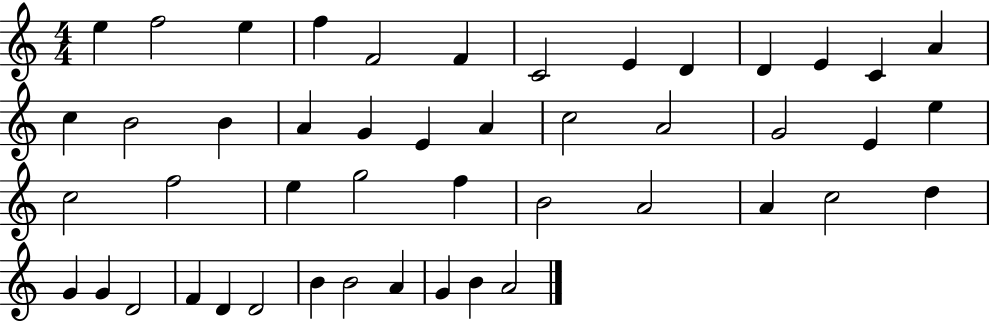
E5/q F5/h E5/q F5/q F4/h F4/q C4/h E4/q D4/q D4/q E4/q C4/q A4/q C5/q B4/h B4/q A4/q G4/q E4/q A4/q C5/h A4/h G4/h E4/q E5/q C5/h F5/h E5/q G5/h F5/q B4/h A4/h A4/q C5/h D5/q G4/q G4/q D4/h F4/q D4/q D4/h B4/q B4/h A4/q G4/q B4/q A4/h